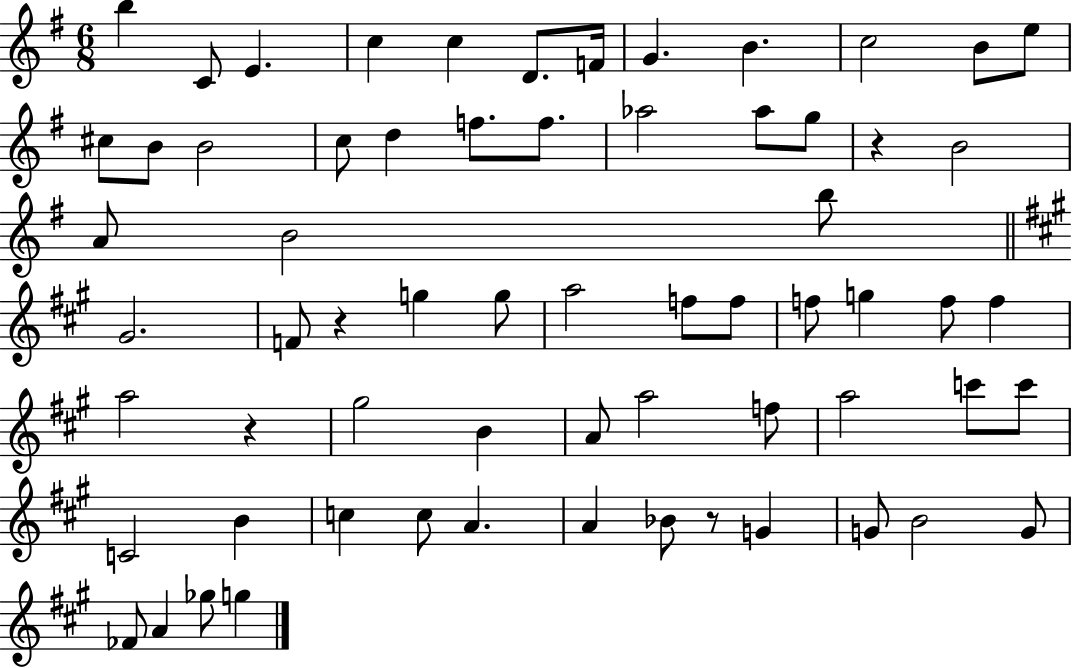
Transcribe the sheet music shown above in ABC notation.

X:1
T:
M:6/8
L:1/8
K:G
b2 C E3 | c2 c2 D3/2 =F/2 | G3 B3 | c4 B e |
^c B B4 | c d2 =f3/2 =f3/2 | _a4 _a g | z2 B4 |
A B4 b ||
K:A
G6 | =F z2 =g2 =g | a4 =f =f | =f =g2 =f =f2 |
a4 z2 | g4 B2 | A a4 =f | a4 =c' =c' |
=C4 B2 | =c2 =c A3 | A2 _B z =G2 | =G B4 =G |
_F A2 _g =g2 |]